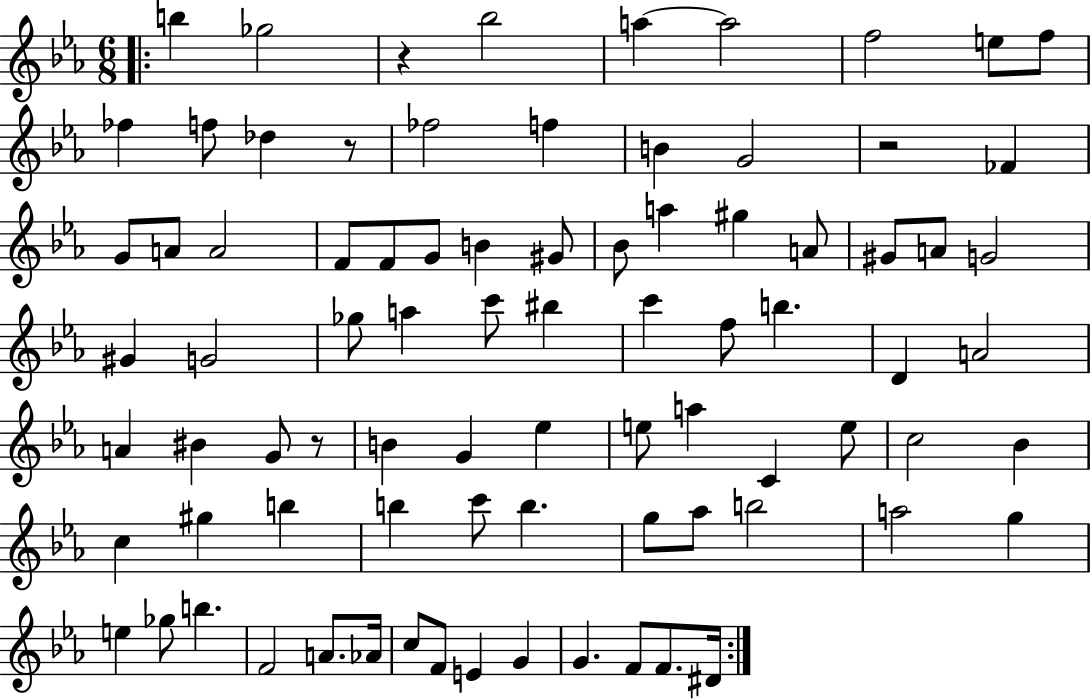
B5/q Gb5/h R/q Bb5/h A5/q A5/h F5/h E5/e F5/e Fb5/q F5/e Db5/q R/e Fb5/h F5/q B4/q G4/h R/h Fb4/q G4/e A4/e A4/h F4/e F4/e G4/e B4/q G#4/e Bb4/e A5/q G#5/q A4/e G#4/e A4/e G4/h G#4/q G4/h Gb5/e A5/q C6/e B#5/q C6/q F5/e B5/q. D4/q A4/h A4/q B#4/q G4/e R/e B4/q G4/q Eb5/q E5/e A5/q C4/q E5/e C5/h Bb4/q C5/q G#5/q B5/q B5/q C6/e B5/q. G5/e Ab5/e B5/h A5/h G5/q E5/q Gb5/e B5/q. F4/h A4/e. Ab4/s C5/e F4/e E4/q G4/q G4/q. F4/e F4/e. D#4/s